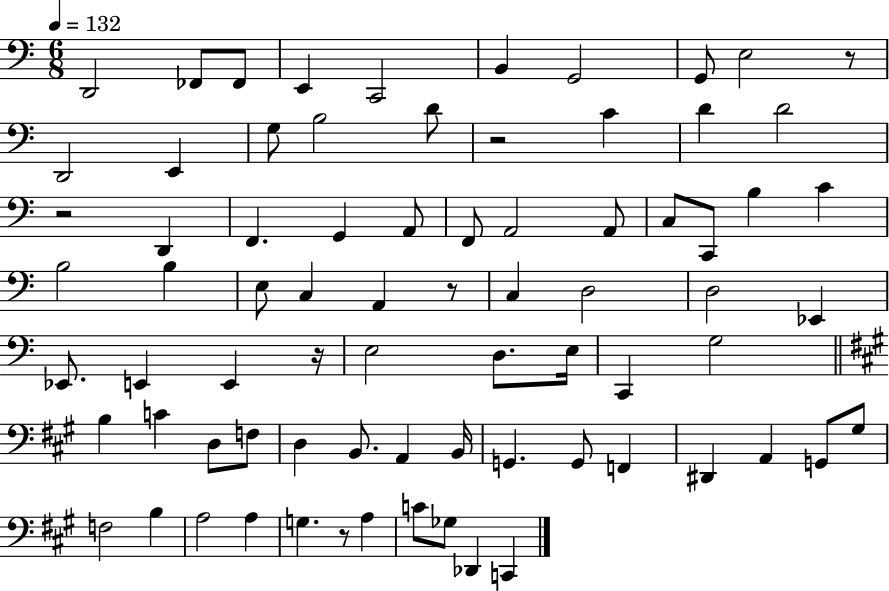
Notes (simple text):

D2/h Fb2/e Fb2/e E2/q C2/h B2/q G2/h G2/e E3/h R/e D2/h E2/q G3/e B3/h D4/e R/h C4/q D4/q D4/h R/h D2/q F2/q. G2/q A2/e F2/e A2/h A2/e C3/e C2/e B3/q C4/q B3/h B3/q E3/e C3/q A2/q R/e C3/q D3/h D3/h Eb2/q Eb2/e. E2/q E2/q R/s E3/h D3/e. E3/s C2/q G3/h B3/q C4/q D3/e F3/e D3/q B2/e. A2/q B2/s G2/q. G2/e F2/q D#2/q A2/q G2/e G#3/e F3/h B3/q A3/h A3/q G3/q. R/e A3/q C4/e Gb3/e Db2/q C2/q